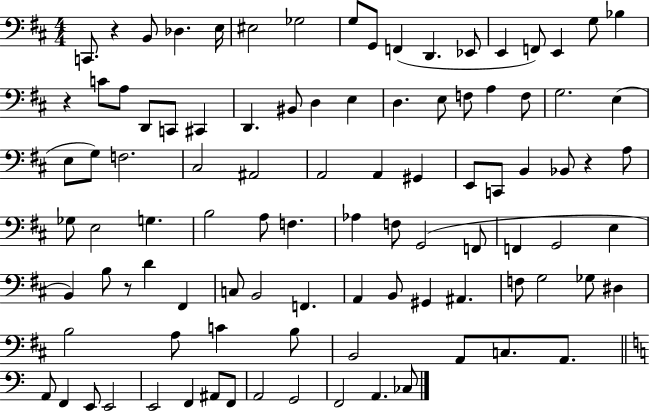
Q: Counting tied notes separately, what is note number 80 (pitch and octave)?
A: C3